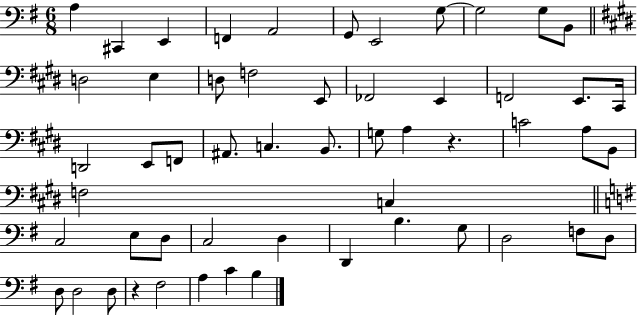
X:1
T:
M:6/8
L:1/8
K:G clef=bass
A,2 ^C,,2 E,,2 | =F,,2 A,,4 | G,, E,,4 G,- | G,4 G, B,, ||
K:E clef=bass
=D,4 E,2 | =D, =F,4 E,, | _F,,4 E,,2 | =F,,4 E,,3/2 C,,/2 |
=D,,4 E,, =F,, | ^A,,3/2 =C,3 B,,3/2 | =G, A,2 z3 | =C4 A, B,, |
=F,4 =C,2 ||
K:G clef=bass
C,4 E, D, | C,4 D,2 | D,,2 B,3 G, | D,4 =F, D, |
D, D,4 D, | z2 F,4 | A,2 C2 B,2 |]